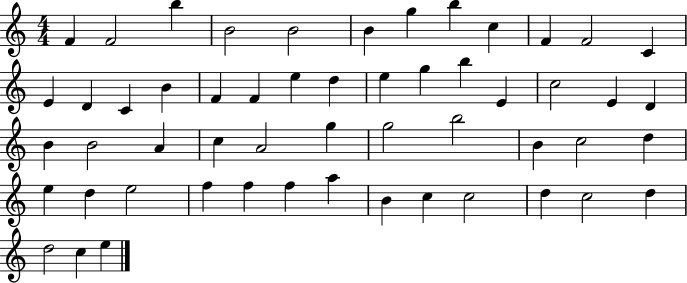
F4/q F4/h B5/q B4/h B4/h B4/q G5/q B5/q C5/q F4/q F4/h C4/q E4/q D4/q C4/q B4/q F4/q F4/q E5/q D5/q E5/q G5/q B5/q E4/q C5/h E4/q D4/q B4/q B4/h A4/q C5/q A4/h G5/q G5/h B5/h B4/q C5/h D5/q E5/q D5/q E5/h F5/q F5/q F5/q A5/q B4/q C5/q C5/h D5/q C5/h D5/q D5/h C5/q E5/q